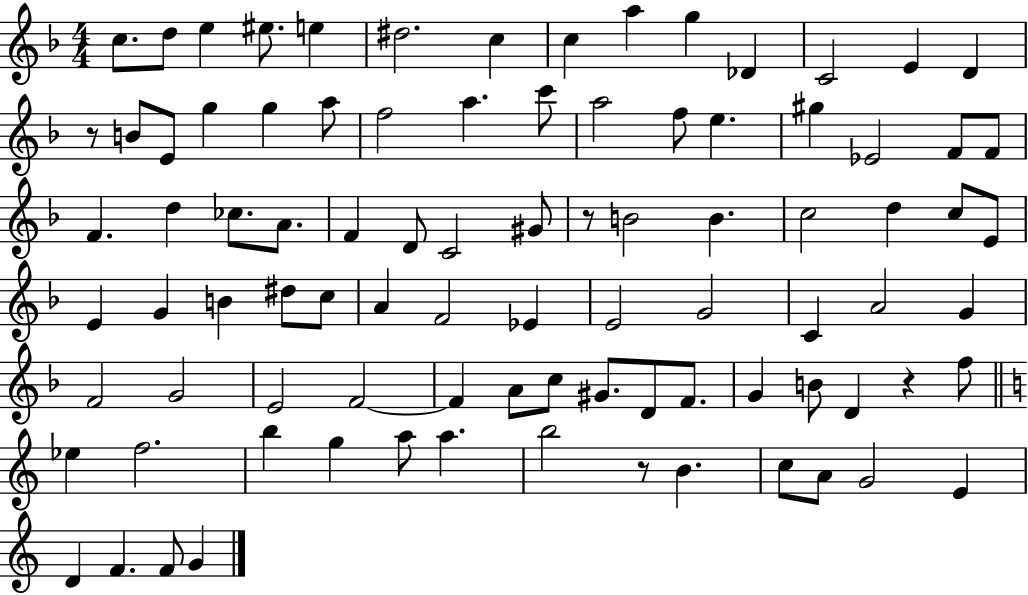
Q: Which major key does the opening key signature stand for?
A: F major